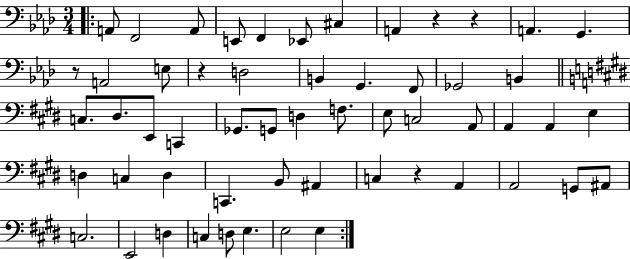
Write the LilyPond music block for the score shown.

{
  \clef bass
  \numericTimeSignature
  \time 3/4
  \key aes \major
  \repeat volta 2 { \bar ".|:" a,8 f,2 a,8 | e,8 f,4 ees,8 cis4 | a,4 r4 r4 | a,4. g,4. | \break r8 a,2 e8 | r4 d2 | b,4 g,4. f,8 | ges,2 b,4 | \break \bar "||" \break \key e \major c8. dis8. e,8 c,4 | ges,8. g,8 d4 f8. | e8 c2 a,8 | a,4 a,4 e4 | \break d4 c4 d4 | c,4. b,8 ais,4 | c4 r4 a,4 | a,2 g,8 ais,8 | \break c2. | e,2 d4 | c4 d8 e4. | e2 e4 | \break }
}